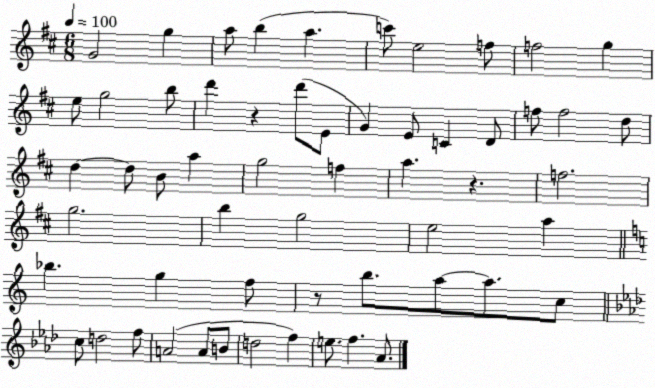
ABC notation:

X:1
T:
M:6/8
L:1/8
Q:1/4=100
K:D
G4 g2 | a (b2 a3 | =c') e4 =f | =f4 g2 |
e g4 b | d'2 z2 (d' E | G2) E =C2 D | =f =f4 d |
d2- d B a2 | g4 =f2 | a3 z3 | =f6 |
g6 | b2 g4 | e4 a2 ||
K:Am
_b3 g2 f | z b3/2 a- a3/2 c ||
K:Ab
c =d4 f | (=A4 =A =B | =d4 f2) | =e3/2 f3 A3/2 |]